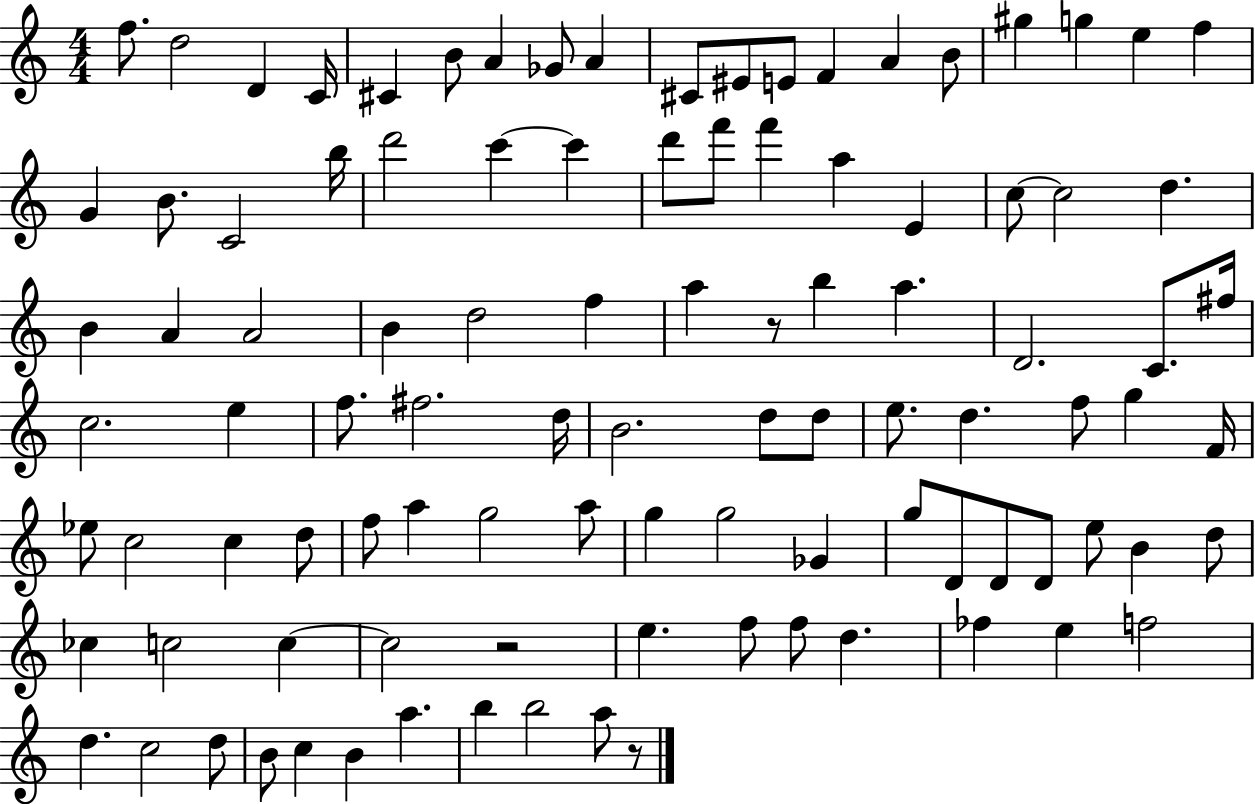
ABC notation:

X:1
T:
M:4/4
L:1/8
K:C
f3/2 d4 D2 C/2 | ^C2 B A2 _G A2 | ^C ^E =E F2 A2 B | ^g2 =g2 e2 f2 |
G2 B3/2 C4 b/2 | d'4 c'2- c'2 | d' f' f'2 a2 E2 | c- c4 d3 |
B2 A2 A4 | B2 d4 f2 | a2 z b2 a3 | D6 C3/2 ^f/2 |
c6 e2 | f3/2 ^f6 d/2 | B6 d d | e3/2 d3 f g2 F/2 |
_e c4 c2 d | f a2 g4 a | g2 g4 _G2 | g D D D e B2 d |
_c2 =c4 =c2- | c4 z4 | e3 f f d3 | _f2 e2 =f4 |
d3 c4 d | B c2 B2 a3 | b2 b4 a z |]